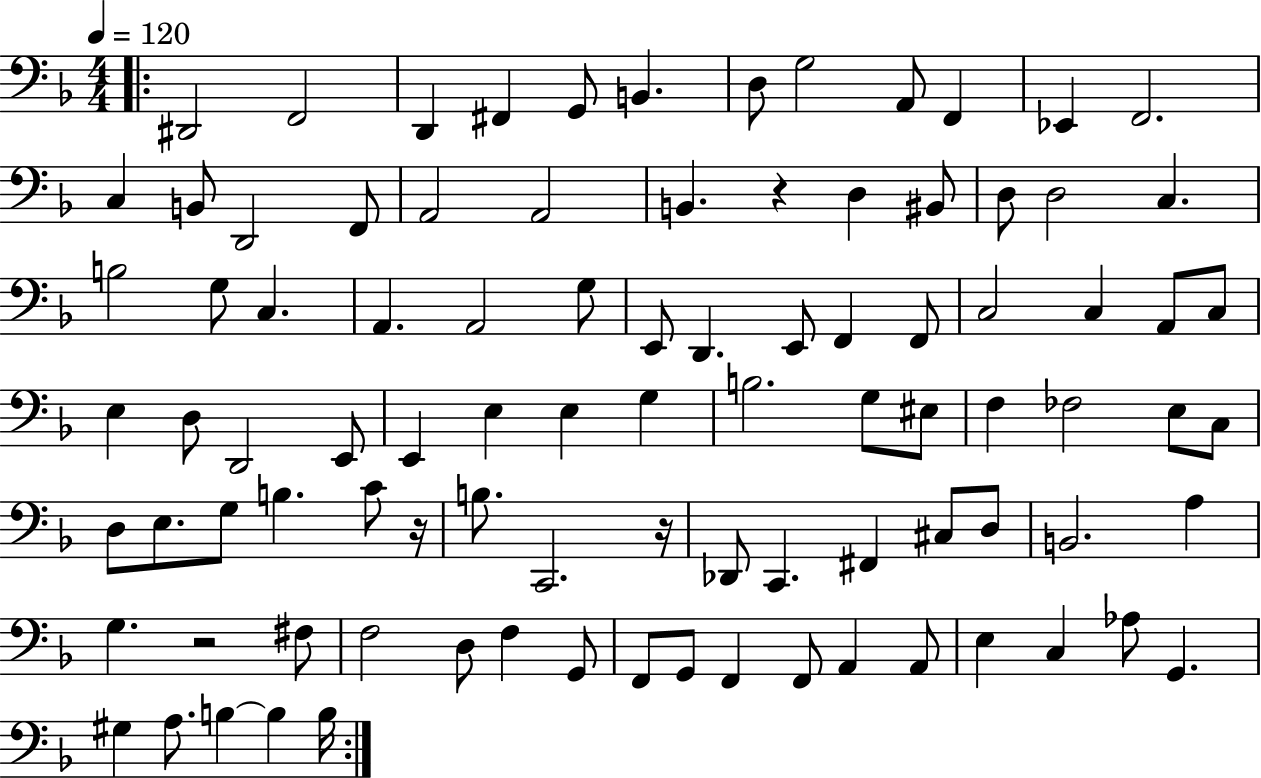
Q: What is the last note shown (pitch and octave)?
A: B3